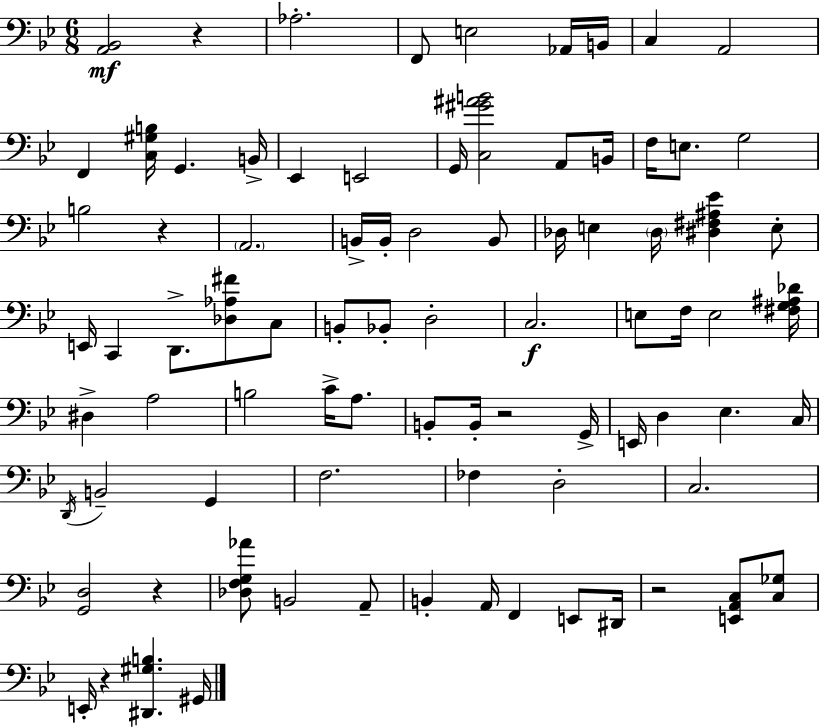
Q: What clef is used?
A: bass